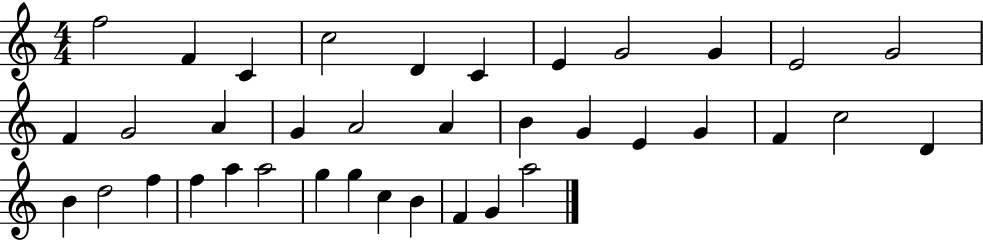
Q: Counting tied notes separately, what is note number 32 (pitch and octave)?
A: G5